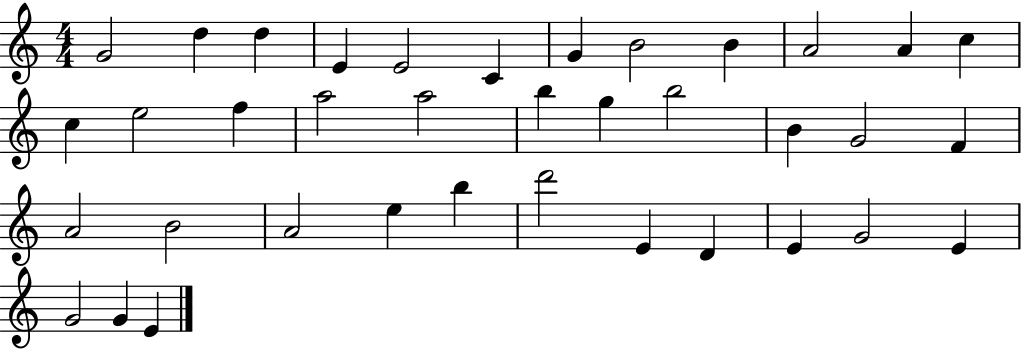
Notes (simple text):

G4/h D5/q D5/q E4/q E4/h C4/q G4/q B4/h B4/q A4/h A4/q C5/q C5/q E5/h F5/q A5/h A5/h B5/q G5/q B5/h B4/q G4/h F4/q A4/h B4/h A4/h E5/q B5/q D6/h E4/q D4/q E4/q G4/h E4/q G4/h G4/q E4/q